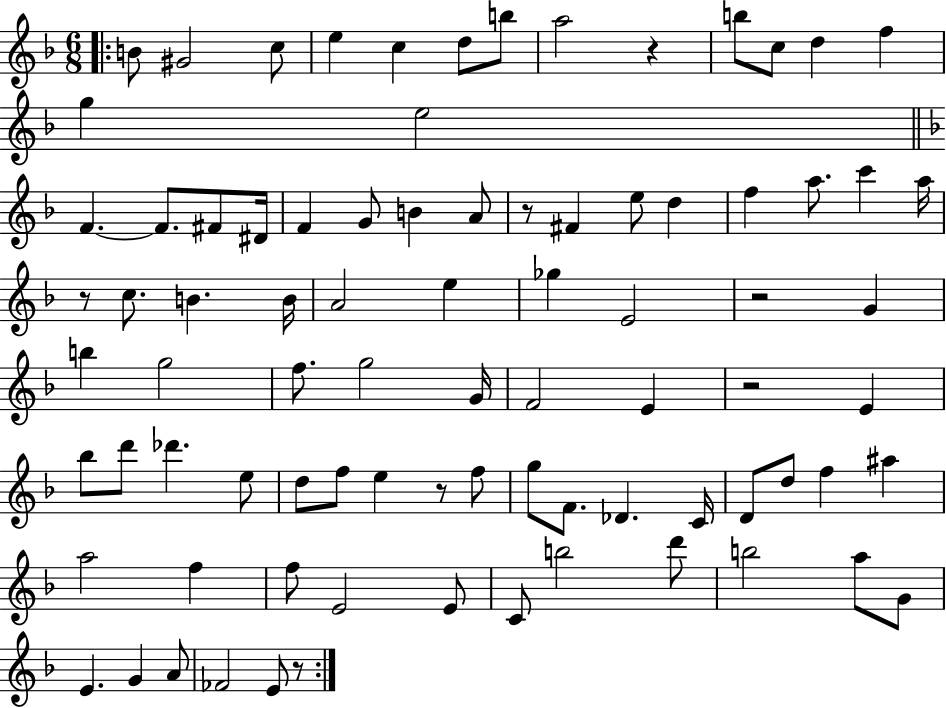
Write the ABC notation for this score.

X:1
T:
M:6/8
L:1/8
K:F
|: =B ^G4 c | e2 c2 d =b | a4 z2 | =b c d2 f2 |
g2 e4 ||
K:F
F3- F3/2 ^F ^D/2 | F2 G =B2 A | z ^F2 e d2 | f2 a3/2 c'2 a/2 |
z c3/2 =B3 =B/2 | A4 e2 | _g2 E4 | z4 G2 |
=b2 g4 | f3/2 g4 G/2 | F4 E2 | z4 E2 |
b d' _d'3 e | d f e2 z f | g F3/2 _D3 C/2 | D d f2 ^a2 |
a4 f2 | f E4 E | C =b4 d' | =b4 a G |
E3 G2 A | _F4 E z :|